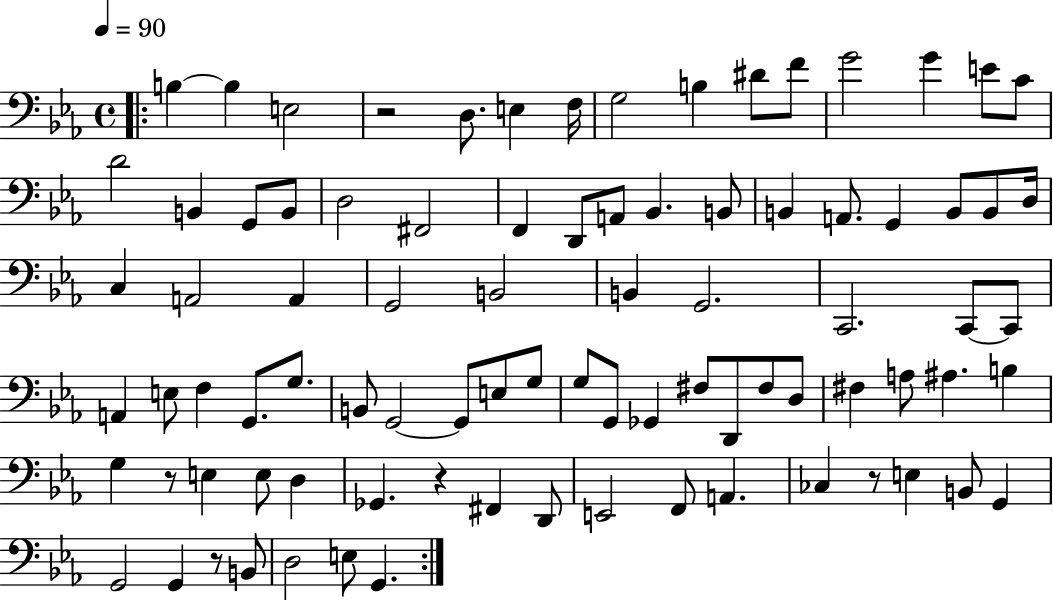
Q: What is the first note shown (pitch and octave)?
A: B3